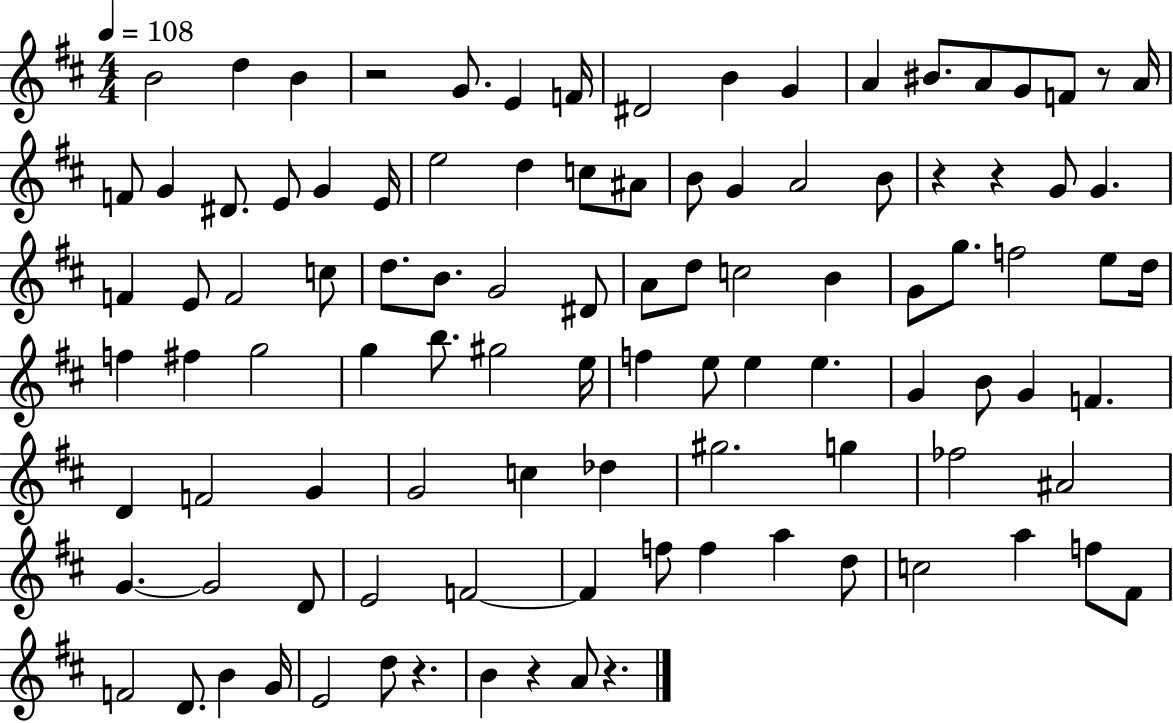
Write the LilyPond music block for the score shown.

{
  \clef treble
  \numericTimeSignature
  \time 4/4
  \key d \major
  \tempo 4 = 108
  b'2 d''4 b'4 | r2 g'8. e'4 f'16 | dis'2 b'4 g'4 | a'4 bis'8. a'8 g'8 f'8 r8 a'16 | \break f'8 g'4 dis'8. e'8 g'4 e'16 | e''2 d''4 c''8 ais'8 | b'8 g'4 a'2 b'8 | r4 r4 g'8 g'4. | \break f'4 e'8 f'2 c''8 | d''8. b'8. g'2 dis'8 | a'8 d''8 c''2 b'4 | g'8 g''8. f''2 e''8 d''16 | \break f''4 fis''4 g''2 | g''4 b''8. gis''2 e''16 | f''4 e''8 e''4 e''4. | g'4 b'8 g'4 f'4. | \break d'4 f'2 g'4 | g'2 c''4 des''4 | gis''2. g''4 | fes''2 ais'2 | \break g'4.~ g'2 d'8 | e'2 f'2~ | f'4 f''8 f''4 a''4 d''8 | c''2 a''4 f''8 fis'8 | \break f'2 d'8. b'4 g'16 | e'2 d''8 r4. | b'4 r4 a'8 r4. | \bar "|."
}